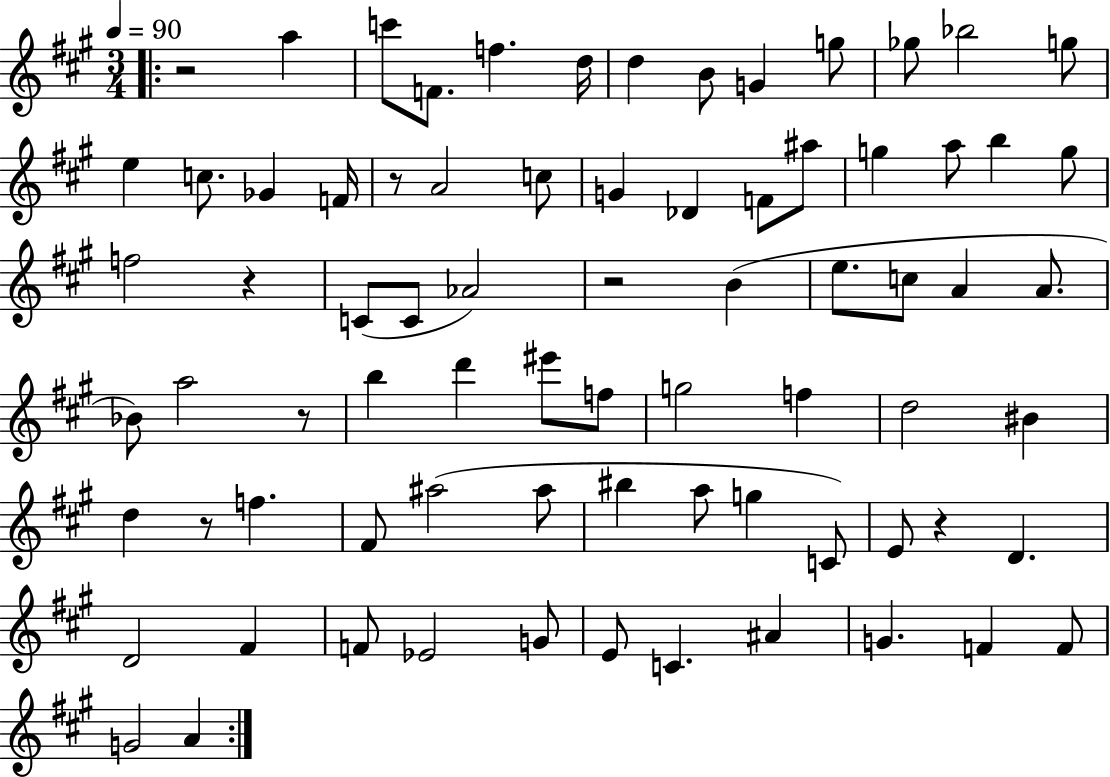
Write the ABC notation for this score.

X:1
T:
M:3/4
L:1/8
Q:1/4=90
K:A
|: z4 a2 | =c' =F3/2 =f3 d/2 | d2 B =G2 =g | _g _b4 =g |
e2 =c3/2 _G2 =F/2 | z A4 =c | =G2 _D2 =F ^a | =g2 a b2 =g |
=f4 z2 | (=C =C _A4) | z4 (B2 | e3/2 =c A2 A3/2 |
_B) a4 z | b2 d'2 ^e' =f | =g4 =f2 | d4 ^B2 |
d2 z =f3 | F (^a4 ^a | ^b2 a =g2 =C) | E z2 D3 |
D4 F2 | =F _E4 =G | E =C3 ^A2 | =G3 =F2 =F |
=G4 A2 :|